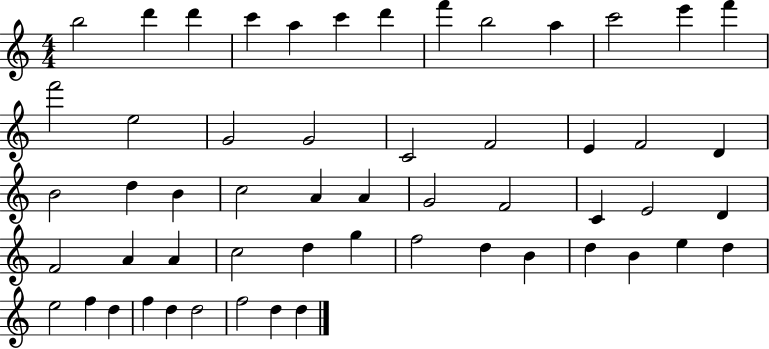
B5/h D6/q D6/q C6/q A5/q C6/q D6/q F6/q B5/h A5/q C6/h E6/q F6/q F6/h E5/h G4/h G4/h C4/h F4/h E4/q F4/h D4/q B4/h D5/q B4/q C5/h A4/q A4/q G4/h F4/h C4/q E4/h D4/q F4/h A4/q A4/q C5/h D5/q G5/q F5/h D5/q B4/q D5/q B4/q E5/q D5/q E5/h F5/q D5/q F5/q D5/q D5/h F5/h D5/q D5/q